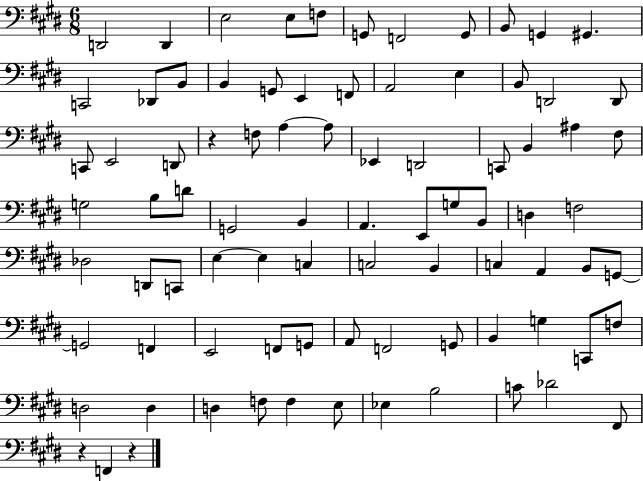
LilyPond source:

{
  \clef bass
  \numericTimeSignature
  \time 6/8
  \key e \major
  d,2 d,4 | e2 e8 f8 | g,8 f,2 g,8 | b,8 g,4 gis,4. | \break c,2 des,8 b,8 | b,4 g,8 e,4 f,8 | a,2 e4 | b,8 d,2 d,8 | \break c,8 e,2 d,8 | r4 f8 a4~ a8 | ees,4 d,2 | c,8 b,4 ais4 fis8 | \break g2 b8 d'8 | g,2 b,4 | a,4. e,8 g8 b,8 | d4 f2 | \break des2 d,8 c,8 | e4~ e4 c4 | c2 b,4 | c4 a,4 b,8 g,8~ | \break g,2 f,4 | e,2 f,8 g,8 | a,8 f,2 g,8 | b,4 g4 c,8 f8 | \break d2 d4 | d4 f8 f4 e8 | ees4 b2 | c'8 des'2 fis,8 | \break r4 f,4 r4 | \bar "|."
}